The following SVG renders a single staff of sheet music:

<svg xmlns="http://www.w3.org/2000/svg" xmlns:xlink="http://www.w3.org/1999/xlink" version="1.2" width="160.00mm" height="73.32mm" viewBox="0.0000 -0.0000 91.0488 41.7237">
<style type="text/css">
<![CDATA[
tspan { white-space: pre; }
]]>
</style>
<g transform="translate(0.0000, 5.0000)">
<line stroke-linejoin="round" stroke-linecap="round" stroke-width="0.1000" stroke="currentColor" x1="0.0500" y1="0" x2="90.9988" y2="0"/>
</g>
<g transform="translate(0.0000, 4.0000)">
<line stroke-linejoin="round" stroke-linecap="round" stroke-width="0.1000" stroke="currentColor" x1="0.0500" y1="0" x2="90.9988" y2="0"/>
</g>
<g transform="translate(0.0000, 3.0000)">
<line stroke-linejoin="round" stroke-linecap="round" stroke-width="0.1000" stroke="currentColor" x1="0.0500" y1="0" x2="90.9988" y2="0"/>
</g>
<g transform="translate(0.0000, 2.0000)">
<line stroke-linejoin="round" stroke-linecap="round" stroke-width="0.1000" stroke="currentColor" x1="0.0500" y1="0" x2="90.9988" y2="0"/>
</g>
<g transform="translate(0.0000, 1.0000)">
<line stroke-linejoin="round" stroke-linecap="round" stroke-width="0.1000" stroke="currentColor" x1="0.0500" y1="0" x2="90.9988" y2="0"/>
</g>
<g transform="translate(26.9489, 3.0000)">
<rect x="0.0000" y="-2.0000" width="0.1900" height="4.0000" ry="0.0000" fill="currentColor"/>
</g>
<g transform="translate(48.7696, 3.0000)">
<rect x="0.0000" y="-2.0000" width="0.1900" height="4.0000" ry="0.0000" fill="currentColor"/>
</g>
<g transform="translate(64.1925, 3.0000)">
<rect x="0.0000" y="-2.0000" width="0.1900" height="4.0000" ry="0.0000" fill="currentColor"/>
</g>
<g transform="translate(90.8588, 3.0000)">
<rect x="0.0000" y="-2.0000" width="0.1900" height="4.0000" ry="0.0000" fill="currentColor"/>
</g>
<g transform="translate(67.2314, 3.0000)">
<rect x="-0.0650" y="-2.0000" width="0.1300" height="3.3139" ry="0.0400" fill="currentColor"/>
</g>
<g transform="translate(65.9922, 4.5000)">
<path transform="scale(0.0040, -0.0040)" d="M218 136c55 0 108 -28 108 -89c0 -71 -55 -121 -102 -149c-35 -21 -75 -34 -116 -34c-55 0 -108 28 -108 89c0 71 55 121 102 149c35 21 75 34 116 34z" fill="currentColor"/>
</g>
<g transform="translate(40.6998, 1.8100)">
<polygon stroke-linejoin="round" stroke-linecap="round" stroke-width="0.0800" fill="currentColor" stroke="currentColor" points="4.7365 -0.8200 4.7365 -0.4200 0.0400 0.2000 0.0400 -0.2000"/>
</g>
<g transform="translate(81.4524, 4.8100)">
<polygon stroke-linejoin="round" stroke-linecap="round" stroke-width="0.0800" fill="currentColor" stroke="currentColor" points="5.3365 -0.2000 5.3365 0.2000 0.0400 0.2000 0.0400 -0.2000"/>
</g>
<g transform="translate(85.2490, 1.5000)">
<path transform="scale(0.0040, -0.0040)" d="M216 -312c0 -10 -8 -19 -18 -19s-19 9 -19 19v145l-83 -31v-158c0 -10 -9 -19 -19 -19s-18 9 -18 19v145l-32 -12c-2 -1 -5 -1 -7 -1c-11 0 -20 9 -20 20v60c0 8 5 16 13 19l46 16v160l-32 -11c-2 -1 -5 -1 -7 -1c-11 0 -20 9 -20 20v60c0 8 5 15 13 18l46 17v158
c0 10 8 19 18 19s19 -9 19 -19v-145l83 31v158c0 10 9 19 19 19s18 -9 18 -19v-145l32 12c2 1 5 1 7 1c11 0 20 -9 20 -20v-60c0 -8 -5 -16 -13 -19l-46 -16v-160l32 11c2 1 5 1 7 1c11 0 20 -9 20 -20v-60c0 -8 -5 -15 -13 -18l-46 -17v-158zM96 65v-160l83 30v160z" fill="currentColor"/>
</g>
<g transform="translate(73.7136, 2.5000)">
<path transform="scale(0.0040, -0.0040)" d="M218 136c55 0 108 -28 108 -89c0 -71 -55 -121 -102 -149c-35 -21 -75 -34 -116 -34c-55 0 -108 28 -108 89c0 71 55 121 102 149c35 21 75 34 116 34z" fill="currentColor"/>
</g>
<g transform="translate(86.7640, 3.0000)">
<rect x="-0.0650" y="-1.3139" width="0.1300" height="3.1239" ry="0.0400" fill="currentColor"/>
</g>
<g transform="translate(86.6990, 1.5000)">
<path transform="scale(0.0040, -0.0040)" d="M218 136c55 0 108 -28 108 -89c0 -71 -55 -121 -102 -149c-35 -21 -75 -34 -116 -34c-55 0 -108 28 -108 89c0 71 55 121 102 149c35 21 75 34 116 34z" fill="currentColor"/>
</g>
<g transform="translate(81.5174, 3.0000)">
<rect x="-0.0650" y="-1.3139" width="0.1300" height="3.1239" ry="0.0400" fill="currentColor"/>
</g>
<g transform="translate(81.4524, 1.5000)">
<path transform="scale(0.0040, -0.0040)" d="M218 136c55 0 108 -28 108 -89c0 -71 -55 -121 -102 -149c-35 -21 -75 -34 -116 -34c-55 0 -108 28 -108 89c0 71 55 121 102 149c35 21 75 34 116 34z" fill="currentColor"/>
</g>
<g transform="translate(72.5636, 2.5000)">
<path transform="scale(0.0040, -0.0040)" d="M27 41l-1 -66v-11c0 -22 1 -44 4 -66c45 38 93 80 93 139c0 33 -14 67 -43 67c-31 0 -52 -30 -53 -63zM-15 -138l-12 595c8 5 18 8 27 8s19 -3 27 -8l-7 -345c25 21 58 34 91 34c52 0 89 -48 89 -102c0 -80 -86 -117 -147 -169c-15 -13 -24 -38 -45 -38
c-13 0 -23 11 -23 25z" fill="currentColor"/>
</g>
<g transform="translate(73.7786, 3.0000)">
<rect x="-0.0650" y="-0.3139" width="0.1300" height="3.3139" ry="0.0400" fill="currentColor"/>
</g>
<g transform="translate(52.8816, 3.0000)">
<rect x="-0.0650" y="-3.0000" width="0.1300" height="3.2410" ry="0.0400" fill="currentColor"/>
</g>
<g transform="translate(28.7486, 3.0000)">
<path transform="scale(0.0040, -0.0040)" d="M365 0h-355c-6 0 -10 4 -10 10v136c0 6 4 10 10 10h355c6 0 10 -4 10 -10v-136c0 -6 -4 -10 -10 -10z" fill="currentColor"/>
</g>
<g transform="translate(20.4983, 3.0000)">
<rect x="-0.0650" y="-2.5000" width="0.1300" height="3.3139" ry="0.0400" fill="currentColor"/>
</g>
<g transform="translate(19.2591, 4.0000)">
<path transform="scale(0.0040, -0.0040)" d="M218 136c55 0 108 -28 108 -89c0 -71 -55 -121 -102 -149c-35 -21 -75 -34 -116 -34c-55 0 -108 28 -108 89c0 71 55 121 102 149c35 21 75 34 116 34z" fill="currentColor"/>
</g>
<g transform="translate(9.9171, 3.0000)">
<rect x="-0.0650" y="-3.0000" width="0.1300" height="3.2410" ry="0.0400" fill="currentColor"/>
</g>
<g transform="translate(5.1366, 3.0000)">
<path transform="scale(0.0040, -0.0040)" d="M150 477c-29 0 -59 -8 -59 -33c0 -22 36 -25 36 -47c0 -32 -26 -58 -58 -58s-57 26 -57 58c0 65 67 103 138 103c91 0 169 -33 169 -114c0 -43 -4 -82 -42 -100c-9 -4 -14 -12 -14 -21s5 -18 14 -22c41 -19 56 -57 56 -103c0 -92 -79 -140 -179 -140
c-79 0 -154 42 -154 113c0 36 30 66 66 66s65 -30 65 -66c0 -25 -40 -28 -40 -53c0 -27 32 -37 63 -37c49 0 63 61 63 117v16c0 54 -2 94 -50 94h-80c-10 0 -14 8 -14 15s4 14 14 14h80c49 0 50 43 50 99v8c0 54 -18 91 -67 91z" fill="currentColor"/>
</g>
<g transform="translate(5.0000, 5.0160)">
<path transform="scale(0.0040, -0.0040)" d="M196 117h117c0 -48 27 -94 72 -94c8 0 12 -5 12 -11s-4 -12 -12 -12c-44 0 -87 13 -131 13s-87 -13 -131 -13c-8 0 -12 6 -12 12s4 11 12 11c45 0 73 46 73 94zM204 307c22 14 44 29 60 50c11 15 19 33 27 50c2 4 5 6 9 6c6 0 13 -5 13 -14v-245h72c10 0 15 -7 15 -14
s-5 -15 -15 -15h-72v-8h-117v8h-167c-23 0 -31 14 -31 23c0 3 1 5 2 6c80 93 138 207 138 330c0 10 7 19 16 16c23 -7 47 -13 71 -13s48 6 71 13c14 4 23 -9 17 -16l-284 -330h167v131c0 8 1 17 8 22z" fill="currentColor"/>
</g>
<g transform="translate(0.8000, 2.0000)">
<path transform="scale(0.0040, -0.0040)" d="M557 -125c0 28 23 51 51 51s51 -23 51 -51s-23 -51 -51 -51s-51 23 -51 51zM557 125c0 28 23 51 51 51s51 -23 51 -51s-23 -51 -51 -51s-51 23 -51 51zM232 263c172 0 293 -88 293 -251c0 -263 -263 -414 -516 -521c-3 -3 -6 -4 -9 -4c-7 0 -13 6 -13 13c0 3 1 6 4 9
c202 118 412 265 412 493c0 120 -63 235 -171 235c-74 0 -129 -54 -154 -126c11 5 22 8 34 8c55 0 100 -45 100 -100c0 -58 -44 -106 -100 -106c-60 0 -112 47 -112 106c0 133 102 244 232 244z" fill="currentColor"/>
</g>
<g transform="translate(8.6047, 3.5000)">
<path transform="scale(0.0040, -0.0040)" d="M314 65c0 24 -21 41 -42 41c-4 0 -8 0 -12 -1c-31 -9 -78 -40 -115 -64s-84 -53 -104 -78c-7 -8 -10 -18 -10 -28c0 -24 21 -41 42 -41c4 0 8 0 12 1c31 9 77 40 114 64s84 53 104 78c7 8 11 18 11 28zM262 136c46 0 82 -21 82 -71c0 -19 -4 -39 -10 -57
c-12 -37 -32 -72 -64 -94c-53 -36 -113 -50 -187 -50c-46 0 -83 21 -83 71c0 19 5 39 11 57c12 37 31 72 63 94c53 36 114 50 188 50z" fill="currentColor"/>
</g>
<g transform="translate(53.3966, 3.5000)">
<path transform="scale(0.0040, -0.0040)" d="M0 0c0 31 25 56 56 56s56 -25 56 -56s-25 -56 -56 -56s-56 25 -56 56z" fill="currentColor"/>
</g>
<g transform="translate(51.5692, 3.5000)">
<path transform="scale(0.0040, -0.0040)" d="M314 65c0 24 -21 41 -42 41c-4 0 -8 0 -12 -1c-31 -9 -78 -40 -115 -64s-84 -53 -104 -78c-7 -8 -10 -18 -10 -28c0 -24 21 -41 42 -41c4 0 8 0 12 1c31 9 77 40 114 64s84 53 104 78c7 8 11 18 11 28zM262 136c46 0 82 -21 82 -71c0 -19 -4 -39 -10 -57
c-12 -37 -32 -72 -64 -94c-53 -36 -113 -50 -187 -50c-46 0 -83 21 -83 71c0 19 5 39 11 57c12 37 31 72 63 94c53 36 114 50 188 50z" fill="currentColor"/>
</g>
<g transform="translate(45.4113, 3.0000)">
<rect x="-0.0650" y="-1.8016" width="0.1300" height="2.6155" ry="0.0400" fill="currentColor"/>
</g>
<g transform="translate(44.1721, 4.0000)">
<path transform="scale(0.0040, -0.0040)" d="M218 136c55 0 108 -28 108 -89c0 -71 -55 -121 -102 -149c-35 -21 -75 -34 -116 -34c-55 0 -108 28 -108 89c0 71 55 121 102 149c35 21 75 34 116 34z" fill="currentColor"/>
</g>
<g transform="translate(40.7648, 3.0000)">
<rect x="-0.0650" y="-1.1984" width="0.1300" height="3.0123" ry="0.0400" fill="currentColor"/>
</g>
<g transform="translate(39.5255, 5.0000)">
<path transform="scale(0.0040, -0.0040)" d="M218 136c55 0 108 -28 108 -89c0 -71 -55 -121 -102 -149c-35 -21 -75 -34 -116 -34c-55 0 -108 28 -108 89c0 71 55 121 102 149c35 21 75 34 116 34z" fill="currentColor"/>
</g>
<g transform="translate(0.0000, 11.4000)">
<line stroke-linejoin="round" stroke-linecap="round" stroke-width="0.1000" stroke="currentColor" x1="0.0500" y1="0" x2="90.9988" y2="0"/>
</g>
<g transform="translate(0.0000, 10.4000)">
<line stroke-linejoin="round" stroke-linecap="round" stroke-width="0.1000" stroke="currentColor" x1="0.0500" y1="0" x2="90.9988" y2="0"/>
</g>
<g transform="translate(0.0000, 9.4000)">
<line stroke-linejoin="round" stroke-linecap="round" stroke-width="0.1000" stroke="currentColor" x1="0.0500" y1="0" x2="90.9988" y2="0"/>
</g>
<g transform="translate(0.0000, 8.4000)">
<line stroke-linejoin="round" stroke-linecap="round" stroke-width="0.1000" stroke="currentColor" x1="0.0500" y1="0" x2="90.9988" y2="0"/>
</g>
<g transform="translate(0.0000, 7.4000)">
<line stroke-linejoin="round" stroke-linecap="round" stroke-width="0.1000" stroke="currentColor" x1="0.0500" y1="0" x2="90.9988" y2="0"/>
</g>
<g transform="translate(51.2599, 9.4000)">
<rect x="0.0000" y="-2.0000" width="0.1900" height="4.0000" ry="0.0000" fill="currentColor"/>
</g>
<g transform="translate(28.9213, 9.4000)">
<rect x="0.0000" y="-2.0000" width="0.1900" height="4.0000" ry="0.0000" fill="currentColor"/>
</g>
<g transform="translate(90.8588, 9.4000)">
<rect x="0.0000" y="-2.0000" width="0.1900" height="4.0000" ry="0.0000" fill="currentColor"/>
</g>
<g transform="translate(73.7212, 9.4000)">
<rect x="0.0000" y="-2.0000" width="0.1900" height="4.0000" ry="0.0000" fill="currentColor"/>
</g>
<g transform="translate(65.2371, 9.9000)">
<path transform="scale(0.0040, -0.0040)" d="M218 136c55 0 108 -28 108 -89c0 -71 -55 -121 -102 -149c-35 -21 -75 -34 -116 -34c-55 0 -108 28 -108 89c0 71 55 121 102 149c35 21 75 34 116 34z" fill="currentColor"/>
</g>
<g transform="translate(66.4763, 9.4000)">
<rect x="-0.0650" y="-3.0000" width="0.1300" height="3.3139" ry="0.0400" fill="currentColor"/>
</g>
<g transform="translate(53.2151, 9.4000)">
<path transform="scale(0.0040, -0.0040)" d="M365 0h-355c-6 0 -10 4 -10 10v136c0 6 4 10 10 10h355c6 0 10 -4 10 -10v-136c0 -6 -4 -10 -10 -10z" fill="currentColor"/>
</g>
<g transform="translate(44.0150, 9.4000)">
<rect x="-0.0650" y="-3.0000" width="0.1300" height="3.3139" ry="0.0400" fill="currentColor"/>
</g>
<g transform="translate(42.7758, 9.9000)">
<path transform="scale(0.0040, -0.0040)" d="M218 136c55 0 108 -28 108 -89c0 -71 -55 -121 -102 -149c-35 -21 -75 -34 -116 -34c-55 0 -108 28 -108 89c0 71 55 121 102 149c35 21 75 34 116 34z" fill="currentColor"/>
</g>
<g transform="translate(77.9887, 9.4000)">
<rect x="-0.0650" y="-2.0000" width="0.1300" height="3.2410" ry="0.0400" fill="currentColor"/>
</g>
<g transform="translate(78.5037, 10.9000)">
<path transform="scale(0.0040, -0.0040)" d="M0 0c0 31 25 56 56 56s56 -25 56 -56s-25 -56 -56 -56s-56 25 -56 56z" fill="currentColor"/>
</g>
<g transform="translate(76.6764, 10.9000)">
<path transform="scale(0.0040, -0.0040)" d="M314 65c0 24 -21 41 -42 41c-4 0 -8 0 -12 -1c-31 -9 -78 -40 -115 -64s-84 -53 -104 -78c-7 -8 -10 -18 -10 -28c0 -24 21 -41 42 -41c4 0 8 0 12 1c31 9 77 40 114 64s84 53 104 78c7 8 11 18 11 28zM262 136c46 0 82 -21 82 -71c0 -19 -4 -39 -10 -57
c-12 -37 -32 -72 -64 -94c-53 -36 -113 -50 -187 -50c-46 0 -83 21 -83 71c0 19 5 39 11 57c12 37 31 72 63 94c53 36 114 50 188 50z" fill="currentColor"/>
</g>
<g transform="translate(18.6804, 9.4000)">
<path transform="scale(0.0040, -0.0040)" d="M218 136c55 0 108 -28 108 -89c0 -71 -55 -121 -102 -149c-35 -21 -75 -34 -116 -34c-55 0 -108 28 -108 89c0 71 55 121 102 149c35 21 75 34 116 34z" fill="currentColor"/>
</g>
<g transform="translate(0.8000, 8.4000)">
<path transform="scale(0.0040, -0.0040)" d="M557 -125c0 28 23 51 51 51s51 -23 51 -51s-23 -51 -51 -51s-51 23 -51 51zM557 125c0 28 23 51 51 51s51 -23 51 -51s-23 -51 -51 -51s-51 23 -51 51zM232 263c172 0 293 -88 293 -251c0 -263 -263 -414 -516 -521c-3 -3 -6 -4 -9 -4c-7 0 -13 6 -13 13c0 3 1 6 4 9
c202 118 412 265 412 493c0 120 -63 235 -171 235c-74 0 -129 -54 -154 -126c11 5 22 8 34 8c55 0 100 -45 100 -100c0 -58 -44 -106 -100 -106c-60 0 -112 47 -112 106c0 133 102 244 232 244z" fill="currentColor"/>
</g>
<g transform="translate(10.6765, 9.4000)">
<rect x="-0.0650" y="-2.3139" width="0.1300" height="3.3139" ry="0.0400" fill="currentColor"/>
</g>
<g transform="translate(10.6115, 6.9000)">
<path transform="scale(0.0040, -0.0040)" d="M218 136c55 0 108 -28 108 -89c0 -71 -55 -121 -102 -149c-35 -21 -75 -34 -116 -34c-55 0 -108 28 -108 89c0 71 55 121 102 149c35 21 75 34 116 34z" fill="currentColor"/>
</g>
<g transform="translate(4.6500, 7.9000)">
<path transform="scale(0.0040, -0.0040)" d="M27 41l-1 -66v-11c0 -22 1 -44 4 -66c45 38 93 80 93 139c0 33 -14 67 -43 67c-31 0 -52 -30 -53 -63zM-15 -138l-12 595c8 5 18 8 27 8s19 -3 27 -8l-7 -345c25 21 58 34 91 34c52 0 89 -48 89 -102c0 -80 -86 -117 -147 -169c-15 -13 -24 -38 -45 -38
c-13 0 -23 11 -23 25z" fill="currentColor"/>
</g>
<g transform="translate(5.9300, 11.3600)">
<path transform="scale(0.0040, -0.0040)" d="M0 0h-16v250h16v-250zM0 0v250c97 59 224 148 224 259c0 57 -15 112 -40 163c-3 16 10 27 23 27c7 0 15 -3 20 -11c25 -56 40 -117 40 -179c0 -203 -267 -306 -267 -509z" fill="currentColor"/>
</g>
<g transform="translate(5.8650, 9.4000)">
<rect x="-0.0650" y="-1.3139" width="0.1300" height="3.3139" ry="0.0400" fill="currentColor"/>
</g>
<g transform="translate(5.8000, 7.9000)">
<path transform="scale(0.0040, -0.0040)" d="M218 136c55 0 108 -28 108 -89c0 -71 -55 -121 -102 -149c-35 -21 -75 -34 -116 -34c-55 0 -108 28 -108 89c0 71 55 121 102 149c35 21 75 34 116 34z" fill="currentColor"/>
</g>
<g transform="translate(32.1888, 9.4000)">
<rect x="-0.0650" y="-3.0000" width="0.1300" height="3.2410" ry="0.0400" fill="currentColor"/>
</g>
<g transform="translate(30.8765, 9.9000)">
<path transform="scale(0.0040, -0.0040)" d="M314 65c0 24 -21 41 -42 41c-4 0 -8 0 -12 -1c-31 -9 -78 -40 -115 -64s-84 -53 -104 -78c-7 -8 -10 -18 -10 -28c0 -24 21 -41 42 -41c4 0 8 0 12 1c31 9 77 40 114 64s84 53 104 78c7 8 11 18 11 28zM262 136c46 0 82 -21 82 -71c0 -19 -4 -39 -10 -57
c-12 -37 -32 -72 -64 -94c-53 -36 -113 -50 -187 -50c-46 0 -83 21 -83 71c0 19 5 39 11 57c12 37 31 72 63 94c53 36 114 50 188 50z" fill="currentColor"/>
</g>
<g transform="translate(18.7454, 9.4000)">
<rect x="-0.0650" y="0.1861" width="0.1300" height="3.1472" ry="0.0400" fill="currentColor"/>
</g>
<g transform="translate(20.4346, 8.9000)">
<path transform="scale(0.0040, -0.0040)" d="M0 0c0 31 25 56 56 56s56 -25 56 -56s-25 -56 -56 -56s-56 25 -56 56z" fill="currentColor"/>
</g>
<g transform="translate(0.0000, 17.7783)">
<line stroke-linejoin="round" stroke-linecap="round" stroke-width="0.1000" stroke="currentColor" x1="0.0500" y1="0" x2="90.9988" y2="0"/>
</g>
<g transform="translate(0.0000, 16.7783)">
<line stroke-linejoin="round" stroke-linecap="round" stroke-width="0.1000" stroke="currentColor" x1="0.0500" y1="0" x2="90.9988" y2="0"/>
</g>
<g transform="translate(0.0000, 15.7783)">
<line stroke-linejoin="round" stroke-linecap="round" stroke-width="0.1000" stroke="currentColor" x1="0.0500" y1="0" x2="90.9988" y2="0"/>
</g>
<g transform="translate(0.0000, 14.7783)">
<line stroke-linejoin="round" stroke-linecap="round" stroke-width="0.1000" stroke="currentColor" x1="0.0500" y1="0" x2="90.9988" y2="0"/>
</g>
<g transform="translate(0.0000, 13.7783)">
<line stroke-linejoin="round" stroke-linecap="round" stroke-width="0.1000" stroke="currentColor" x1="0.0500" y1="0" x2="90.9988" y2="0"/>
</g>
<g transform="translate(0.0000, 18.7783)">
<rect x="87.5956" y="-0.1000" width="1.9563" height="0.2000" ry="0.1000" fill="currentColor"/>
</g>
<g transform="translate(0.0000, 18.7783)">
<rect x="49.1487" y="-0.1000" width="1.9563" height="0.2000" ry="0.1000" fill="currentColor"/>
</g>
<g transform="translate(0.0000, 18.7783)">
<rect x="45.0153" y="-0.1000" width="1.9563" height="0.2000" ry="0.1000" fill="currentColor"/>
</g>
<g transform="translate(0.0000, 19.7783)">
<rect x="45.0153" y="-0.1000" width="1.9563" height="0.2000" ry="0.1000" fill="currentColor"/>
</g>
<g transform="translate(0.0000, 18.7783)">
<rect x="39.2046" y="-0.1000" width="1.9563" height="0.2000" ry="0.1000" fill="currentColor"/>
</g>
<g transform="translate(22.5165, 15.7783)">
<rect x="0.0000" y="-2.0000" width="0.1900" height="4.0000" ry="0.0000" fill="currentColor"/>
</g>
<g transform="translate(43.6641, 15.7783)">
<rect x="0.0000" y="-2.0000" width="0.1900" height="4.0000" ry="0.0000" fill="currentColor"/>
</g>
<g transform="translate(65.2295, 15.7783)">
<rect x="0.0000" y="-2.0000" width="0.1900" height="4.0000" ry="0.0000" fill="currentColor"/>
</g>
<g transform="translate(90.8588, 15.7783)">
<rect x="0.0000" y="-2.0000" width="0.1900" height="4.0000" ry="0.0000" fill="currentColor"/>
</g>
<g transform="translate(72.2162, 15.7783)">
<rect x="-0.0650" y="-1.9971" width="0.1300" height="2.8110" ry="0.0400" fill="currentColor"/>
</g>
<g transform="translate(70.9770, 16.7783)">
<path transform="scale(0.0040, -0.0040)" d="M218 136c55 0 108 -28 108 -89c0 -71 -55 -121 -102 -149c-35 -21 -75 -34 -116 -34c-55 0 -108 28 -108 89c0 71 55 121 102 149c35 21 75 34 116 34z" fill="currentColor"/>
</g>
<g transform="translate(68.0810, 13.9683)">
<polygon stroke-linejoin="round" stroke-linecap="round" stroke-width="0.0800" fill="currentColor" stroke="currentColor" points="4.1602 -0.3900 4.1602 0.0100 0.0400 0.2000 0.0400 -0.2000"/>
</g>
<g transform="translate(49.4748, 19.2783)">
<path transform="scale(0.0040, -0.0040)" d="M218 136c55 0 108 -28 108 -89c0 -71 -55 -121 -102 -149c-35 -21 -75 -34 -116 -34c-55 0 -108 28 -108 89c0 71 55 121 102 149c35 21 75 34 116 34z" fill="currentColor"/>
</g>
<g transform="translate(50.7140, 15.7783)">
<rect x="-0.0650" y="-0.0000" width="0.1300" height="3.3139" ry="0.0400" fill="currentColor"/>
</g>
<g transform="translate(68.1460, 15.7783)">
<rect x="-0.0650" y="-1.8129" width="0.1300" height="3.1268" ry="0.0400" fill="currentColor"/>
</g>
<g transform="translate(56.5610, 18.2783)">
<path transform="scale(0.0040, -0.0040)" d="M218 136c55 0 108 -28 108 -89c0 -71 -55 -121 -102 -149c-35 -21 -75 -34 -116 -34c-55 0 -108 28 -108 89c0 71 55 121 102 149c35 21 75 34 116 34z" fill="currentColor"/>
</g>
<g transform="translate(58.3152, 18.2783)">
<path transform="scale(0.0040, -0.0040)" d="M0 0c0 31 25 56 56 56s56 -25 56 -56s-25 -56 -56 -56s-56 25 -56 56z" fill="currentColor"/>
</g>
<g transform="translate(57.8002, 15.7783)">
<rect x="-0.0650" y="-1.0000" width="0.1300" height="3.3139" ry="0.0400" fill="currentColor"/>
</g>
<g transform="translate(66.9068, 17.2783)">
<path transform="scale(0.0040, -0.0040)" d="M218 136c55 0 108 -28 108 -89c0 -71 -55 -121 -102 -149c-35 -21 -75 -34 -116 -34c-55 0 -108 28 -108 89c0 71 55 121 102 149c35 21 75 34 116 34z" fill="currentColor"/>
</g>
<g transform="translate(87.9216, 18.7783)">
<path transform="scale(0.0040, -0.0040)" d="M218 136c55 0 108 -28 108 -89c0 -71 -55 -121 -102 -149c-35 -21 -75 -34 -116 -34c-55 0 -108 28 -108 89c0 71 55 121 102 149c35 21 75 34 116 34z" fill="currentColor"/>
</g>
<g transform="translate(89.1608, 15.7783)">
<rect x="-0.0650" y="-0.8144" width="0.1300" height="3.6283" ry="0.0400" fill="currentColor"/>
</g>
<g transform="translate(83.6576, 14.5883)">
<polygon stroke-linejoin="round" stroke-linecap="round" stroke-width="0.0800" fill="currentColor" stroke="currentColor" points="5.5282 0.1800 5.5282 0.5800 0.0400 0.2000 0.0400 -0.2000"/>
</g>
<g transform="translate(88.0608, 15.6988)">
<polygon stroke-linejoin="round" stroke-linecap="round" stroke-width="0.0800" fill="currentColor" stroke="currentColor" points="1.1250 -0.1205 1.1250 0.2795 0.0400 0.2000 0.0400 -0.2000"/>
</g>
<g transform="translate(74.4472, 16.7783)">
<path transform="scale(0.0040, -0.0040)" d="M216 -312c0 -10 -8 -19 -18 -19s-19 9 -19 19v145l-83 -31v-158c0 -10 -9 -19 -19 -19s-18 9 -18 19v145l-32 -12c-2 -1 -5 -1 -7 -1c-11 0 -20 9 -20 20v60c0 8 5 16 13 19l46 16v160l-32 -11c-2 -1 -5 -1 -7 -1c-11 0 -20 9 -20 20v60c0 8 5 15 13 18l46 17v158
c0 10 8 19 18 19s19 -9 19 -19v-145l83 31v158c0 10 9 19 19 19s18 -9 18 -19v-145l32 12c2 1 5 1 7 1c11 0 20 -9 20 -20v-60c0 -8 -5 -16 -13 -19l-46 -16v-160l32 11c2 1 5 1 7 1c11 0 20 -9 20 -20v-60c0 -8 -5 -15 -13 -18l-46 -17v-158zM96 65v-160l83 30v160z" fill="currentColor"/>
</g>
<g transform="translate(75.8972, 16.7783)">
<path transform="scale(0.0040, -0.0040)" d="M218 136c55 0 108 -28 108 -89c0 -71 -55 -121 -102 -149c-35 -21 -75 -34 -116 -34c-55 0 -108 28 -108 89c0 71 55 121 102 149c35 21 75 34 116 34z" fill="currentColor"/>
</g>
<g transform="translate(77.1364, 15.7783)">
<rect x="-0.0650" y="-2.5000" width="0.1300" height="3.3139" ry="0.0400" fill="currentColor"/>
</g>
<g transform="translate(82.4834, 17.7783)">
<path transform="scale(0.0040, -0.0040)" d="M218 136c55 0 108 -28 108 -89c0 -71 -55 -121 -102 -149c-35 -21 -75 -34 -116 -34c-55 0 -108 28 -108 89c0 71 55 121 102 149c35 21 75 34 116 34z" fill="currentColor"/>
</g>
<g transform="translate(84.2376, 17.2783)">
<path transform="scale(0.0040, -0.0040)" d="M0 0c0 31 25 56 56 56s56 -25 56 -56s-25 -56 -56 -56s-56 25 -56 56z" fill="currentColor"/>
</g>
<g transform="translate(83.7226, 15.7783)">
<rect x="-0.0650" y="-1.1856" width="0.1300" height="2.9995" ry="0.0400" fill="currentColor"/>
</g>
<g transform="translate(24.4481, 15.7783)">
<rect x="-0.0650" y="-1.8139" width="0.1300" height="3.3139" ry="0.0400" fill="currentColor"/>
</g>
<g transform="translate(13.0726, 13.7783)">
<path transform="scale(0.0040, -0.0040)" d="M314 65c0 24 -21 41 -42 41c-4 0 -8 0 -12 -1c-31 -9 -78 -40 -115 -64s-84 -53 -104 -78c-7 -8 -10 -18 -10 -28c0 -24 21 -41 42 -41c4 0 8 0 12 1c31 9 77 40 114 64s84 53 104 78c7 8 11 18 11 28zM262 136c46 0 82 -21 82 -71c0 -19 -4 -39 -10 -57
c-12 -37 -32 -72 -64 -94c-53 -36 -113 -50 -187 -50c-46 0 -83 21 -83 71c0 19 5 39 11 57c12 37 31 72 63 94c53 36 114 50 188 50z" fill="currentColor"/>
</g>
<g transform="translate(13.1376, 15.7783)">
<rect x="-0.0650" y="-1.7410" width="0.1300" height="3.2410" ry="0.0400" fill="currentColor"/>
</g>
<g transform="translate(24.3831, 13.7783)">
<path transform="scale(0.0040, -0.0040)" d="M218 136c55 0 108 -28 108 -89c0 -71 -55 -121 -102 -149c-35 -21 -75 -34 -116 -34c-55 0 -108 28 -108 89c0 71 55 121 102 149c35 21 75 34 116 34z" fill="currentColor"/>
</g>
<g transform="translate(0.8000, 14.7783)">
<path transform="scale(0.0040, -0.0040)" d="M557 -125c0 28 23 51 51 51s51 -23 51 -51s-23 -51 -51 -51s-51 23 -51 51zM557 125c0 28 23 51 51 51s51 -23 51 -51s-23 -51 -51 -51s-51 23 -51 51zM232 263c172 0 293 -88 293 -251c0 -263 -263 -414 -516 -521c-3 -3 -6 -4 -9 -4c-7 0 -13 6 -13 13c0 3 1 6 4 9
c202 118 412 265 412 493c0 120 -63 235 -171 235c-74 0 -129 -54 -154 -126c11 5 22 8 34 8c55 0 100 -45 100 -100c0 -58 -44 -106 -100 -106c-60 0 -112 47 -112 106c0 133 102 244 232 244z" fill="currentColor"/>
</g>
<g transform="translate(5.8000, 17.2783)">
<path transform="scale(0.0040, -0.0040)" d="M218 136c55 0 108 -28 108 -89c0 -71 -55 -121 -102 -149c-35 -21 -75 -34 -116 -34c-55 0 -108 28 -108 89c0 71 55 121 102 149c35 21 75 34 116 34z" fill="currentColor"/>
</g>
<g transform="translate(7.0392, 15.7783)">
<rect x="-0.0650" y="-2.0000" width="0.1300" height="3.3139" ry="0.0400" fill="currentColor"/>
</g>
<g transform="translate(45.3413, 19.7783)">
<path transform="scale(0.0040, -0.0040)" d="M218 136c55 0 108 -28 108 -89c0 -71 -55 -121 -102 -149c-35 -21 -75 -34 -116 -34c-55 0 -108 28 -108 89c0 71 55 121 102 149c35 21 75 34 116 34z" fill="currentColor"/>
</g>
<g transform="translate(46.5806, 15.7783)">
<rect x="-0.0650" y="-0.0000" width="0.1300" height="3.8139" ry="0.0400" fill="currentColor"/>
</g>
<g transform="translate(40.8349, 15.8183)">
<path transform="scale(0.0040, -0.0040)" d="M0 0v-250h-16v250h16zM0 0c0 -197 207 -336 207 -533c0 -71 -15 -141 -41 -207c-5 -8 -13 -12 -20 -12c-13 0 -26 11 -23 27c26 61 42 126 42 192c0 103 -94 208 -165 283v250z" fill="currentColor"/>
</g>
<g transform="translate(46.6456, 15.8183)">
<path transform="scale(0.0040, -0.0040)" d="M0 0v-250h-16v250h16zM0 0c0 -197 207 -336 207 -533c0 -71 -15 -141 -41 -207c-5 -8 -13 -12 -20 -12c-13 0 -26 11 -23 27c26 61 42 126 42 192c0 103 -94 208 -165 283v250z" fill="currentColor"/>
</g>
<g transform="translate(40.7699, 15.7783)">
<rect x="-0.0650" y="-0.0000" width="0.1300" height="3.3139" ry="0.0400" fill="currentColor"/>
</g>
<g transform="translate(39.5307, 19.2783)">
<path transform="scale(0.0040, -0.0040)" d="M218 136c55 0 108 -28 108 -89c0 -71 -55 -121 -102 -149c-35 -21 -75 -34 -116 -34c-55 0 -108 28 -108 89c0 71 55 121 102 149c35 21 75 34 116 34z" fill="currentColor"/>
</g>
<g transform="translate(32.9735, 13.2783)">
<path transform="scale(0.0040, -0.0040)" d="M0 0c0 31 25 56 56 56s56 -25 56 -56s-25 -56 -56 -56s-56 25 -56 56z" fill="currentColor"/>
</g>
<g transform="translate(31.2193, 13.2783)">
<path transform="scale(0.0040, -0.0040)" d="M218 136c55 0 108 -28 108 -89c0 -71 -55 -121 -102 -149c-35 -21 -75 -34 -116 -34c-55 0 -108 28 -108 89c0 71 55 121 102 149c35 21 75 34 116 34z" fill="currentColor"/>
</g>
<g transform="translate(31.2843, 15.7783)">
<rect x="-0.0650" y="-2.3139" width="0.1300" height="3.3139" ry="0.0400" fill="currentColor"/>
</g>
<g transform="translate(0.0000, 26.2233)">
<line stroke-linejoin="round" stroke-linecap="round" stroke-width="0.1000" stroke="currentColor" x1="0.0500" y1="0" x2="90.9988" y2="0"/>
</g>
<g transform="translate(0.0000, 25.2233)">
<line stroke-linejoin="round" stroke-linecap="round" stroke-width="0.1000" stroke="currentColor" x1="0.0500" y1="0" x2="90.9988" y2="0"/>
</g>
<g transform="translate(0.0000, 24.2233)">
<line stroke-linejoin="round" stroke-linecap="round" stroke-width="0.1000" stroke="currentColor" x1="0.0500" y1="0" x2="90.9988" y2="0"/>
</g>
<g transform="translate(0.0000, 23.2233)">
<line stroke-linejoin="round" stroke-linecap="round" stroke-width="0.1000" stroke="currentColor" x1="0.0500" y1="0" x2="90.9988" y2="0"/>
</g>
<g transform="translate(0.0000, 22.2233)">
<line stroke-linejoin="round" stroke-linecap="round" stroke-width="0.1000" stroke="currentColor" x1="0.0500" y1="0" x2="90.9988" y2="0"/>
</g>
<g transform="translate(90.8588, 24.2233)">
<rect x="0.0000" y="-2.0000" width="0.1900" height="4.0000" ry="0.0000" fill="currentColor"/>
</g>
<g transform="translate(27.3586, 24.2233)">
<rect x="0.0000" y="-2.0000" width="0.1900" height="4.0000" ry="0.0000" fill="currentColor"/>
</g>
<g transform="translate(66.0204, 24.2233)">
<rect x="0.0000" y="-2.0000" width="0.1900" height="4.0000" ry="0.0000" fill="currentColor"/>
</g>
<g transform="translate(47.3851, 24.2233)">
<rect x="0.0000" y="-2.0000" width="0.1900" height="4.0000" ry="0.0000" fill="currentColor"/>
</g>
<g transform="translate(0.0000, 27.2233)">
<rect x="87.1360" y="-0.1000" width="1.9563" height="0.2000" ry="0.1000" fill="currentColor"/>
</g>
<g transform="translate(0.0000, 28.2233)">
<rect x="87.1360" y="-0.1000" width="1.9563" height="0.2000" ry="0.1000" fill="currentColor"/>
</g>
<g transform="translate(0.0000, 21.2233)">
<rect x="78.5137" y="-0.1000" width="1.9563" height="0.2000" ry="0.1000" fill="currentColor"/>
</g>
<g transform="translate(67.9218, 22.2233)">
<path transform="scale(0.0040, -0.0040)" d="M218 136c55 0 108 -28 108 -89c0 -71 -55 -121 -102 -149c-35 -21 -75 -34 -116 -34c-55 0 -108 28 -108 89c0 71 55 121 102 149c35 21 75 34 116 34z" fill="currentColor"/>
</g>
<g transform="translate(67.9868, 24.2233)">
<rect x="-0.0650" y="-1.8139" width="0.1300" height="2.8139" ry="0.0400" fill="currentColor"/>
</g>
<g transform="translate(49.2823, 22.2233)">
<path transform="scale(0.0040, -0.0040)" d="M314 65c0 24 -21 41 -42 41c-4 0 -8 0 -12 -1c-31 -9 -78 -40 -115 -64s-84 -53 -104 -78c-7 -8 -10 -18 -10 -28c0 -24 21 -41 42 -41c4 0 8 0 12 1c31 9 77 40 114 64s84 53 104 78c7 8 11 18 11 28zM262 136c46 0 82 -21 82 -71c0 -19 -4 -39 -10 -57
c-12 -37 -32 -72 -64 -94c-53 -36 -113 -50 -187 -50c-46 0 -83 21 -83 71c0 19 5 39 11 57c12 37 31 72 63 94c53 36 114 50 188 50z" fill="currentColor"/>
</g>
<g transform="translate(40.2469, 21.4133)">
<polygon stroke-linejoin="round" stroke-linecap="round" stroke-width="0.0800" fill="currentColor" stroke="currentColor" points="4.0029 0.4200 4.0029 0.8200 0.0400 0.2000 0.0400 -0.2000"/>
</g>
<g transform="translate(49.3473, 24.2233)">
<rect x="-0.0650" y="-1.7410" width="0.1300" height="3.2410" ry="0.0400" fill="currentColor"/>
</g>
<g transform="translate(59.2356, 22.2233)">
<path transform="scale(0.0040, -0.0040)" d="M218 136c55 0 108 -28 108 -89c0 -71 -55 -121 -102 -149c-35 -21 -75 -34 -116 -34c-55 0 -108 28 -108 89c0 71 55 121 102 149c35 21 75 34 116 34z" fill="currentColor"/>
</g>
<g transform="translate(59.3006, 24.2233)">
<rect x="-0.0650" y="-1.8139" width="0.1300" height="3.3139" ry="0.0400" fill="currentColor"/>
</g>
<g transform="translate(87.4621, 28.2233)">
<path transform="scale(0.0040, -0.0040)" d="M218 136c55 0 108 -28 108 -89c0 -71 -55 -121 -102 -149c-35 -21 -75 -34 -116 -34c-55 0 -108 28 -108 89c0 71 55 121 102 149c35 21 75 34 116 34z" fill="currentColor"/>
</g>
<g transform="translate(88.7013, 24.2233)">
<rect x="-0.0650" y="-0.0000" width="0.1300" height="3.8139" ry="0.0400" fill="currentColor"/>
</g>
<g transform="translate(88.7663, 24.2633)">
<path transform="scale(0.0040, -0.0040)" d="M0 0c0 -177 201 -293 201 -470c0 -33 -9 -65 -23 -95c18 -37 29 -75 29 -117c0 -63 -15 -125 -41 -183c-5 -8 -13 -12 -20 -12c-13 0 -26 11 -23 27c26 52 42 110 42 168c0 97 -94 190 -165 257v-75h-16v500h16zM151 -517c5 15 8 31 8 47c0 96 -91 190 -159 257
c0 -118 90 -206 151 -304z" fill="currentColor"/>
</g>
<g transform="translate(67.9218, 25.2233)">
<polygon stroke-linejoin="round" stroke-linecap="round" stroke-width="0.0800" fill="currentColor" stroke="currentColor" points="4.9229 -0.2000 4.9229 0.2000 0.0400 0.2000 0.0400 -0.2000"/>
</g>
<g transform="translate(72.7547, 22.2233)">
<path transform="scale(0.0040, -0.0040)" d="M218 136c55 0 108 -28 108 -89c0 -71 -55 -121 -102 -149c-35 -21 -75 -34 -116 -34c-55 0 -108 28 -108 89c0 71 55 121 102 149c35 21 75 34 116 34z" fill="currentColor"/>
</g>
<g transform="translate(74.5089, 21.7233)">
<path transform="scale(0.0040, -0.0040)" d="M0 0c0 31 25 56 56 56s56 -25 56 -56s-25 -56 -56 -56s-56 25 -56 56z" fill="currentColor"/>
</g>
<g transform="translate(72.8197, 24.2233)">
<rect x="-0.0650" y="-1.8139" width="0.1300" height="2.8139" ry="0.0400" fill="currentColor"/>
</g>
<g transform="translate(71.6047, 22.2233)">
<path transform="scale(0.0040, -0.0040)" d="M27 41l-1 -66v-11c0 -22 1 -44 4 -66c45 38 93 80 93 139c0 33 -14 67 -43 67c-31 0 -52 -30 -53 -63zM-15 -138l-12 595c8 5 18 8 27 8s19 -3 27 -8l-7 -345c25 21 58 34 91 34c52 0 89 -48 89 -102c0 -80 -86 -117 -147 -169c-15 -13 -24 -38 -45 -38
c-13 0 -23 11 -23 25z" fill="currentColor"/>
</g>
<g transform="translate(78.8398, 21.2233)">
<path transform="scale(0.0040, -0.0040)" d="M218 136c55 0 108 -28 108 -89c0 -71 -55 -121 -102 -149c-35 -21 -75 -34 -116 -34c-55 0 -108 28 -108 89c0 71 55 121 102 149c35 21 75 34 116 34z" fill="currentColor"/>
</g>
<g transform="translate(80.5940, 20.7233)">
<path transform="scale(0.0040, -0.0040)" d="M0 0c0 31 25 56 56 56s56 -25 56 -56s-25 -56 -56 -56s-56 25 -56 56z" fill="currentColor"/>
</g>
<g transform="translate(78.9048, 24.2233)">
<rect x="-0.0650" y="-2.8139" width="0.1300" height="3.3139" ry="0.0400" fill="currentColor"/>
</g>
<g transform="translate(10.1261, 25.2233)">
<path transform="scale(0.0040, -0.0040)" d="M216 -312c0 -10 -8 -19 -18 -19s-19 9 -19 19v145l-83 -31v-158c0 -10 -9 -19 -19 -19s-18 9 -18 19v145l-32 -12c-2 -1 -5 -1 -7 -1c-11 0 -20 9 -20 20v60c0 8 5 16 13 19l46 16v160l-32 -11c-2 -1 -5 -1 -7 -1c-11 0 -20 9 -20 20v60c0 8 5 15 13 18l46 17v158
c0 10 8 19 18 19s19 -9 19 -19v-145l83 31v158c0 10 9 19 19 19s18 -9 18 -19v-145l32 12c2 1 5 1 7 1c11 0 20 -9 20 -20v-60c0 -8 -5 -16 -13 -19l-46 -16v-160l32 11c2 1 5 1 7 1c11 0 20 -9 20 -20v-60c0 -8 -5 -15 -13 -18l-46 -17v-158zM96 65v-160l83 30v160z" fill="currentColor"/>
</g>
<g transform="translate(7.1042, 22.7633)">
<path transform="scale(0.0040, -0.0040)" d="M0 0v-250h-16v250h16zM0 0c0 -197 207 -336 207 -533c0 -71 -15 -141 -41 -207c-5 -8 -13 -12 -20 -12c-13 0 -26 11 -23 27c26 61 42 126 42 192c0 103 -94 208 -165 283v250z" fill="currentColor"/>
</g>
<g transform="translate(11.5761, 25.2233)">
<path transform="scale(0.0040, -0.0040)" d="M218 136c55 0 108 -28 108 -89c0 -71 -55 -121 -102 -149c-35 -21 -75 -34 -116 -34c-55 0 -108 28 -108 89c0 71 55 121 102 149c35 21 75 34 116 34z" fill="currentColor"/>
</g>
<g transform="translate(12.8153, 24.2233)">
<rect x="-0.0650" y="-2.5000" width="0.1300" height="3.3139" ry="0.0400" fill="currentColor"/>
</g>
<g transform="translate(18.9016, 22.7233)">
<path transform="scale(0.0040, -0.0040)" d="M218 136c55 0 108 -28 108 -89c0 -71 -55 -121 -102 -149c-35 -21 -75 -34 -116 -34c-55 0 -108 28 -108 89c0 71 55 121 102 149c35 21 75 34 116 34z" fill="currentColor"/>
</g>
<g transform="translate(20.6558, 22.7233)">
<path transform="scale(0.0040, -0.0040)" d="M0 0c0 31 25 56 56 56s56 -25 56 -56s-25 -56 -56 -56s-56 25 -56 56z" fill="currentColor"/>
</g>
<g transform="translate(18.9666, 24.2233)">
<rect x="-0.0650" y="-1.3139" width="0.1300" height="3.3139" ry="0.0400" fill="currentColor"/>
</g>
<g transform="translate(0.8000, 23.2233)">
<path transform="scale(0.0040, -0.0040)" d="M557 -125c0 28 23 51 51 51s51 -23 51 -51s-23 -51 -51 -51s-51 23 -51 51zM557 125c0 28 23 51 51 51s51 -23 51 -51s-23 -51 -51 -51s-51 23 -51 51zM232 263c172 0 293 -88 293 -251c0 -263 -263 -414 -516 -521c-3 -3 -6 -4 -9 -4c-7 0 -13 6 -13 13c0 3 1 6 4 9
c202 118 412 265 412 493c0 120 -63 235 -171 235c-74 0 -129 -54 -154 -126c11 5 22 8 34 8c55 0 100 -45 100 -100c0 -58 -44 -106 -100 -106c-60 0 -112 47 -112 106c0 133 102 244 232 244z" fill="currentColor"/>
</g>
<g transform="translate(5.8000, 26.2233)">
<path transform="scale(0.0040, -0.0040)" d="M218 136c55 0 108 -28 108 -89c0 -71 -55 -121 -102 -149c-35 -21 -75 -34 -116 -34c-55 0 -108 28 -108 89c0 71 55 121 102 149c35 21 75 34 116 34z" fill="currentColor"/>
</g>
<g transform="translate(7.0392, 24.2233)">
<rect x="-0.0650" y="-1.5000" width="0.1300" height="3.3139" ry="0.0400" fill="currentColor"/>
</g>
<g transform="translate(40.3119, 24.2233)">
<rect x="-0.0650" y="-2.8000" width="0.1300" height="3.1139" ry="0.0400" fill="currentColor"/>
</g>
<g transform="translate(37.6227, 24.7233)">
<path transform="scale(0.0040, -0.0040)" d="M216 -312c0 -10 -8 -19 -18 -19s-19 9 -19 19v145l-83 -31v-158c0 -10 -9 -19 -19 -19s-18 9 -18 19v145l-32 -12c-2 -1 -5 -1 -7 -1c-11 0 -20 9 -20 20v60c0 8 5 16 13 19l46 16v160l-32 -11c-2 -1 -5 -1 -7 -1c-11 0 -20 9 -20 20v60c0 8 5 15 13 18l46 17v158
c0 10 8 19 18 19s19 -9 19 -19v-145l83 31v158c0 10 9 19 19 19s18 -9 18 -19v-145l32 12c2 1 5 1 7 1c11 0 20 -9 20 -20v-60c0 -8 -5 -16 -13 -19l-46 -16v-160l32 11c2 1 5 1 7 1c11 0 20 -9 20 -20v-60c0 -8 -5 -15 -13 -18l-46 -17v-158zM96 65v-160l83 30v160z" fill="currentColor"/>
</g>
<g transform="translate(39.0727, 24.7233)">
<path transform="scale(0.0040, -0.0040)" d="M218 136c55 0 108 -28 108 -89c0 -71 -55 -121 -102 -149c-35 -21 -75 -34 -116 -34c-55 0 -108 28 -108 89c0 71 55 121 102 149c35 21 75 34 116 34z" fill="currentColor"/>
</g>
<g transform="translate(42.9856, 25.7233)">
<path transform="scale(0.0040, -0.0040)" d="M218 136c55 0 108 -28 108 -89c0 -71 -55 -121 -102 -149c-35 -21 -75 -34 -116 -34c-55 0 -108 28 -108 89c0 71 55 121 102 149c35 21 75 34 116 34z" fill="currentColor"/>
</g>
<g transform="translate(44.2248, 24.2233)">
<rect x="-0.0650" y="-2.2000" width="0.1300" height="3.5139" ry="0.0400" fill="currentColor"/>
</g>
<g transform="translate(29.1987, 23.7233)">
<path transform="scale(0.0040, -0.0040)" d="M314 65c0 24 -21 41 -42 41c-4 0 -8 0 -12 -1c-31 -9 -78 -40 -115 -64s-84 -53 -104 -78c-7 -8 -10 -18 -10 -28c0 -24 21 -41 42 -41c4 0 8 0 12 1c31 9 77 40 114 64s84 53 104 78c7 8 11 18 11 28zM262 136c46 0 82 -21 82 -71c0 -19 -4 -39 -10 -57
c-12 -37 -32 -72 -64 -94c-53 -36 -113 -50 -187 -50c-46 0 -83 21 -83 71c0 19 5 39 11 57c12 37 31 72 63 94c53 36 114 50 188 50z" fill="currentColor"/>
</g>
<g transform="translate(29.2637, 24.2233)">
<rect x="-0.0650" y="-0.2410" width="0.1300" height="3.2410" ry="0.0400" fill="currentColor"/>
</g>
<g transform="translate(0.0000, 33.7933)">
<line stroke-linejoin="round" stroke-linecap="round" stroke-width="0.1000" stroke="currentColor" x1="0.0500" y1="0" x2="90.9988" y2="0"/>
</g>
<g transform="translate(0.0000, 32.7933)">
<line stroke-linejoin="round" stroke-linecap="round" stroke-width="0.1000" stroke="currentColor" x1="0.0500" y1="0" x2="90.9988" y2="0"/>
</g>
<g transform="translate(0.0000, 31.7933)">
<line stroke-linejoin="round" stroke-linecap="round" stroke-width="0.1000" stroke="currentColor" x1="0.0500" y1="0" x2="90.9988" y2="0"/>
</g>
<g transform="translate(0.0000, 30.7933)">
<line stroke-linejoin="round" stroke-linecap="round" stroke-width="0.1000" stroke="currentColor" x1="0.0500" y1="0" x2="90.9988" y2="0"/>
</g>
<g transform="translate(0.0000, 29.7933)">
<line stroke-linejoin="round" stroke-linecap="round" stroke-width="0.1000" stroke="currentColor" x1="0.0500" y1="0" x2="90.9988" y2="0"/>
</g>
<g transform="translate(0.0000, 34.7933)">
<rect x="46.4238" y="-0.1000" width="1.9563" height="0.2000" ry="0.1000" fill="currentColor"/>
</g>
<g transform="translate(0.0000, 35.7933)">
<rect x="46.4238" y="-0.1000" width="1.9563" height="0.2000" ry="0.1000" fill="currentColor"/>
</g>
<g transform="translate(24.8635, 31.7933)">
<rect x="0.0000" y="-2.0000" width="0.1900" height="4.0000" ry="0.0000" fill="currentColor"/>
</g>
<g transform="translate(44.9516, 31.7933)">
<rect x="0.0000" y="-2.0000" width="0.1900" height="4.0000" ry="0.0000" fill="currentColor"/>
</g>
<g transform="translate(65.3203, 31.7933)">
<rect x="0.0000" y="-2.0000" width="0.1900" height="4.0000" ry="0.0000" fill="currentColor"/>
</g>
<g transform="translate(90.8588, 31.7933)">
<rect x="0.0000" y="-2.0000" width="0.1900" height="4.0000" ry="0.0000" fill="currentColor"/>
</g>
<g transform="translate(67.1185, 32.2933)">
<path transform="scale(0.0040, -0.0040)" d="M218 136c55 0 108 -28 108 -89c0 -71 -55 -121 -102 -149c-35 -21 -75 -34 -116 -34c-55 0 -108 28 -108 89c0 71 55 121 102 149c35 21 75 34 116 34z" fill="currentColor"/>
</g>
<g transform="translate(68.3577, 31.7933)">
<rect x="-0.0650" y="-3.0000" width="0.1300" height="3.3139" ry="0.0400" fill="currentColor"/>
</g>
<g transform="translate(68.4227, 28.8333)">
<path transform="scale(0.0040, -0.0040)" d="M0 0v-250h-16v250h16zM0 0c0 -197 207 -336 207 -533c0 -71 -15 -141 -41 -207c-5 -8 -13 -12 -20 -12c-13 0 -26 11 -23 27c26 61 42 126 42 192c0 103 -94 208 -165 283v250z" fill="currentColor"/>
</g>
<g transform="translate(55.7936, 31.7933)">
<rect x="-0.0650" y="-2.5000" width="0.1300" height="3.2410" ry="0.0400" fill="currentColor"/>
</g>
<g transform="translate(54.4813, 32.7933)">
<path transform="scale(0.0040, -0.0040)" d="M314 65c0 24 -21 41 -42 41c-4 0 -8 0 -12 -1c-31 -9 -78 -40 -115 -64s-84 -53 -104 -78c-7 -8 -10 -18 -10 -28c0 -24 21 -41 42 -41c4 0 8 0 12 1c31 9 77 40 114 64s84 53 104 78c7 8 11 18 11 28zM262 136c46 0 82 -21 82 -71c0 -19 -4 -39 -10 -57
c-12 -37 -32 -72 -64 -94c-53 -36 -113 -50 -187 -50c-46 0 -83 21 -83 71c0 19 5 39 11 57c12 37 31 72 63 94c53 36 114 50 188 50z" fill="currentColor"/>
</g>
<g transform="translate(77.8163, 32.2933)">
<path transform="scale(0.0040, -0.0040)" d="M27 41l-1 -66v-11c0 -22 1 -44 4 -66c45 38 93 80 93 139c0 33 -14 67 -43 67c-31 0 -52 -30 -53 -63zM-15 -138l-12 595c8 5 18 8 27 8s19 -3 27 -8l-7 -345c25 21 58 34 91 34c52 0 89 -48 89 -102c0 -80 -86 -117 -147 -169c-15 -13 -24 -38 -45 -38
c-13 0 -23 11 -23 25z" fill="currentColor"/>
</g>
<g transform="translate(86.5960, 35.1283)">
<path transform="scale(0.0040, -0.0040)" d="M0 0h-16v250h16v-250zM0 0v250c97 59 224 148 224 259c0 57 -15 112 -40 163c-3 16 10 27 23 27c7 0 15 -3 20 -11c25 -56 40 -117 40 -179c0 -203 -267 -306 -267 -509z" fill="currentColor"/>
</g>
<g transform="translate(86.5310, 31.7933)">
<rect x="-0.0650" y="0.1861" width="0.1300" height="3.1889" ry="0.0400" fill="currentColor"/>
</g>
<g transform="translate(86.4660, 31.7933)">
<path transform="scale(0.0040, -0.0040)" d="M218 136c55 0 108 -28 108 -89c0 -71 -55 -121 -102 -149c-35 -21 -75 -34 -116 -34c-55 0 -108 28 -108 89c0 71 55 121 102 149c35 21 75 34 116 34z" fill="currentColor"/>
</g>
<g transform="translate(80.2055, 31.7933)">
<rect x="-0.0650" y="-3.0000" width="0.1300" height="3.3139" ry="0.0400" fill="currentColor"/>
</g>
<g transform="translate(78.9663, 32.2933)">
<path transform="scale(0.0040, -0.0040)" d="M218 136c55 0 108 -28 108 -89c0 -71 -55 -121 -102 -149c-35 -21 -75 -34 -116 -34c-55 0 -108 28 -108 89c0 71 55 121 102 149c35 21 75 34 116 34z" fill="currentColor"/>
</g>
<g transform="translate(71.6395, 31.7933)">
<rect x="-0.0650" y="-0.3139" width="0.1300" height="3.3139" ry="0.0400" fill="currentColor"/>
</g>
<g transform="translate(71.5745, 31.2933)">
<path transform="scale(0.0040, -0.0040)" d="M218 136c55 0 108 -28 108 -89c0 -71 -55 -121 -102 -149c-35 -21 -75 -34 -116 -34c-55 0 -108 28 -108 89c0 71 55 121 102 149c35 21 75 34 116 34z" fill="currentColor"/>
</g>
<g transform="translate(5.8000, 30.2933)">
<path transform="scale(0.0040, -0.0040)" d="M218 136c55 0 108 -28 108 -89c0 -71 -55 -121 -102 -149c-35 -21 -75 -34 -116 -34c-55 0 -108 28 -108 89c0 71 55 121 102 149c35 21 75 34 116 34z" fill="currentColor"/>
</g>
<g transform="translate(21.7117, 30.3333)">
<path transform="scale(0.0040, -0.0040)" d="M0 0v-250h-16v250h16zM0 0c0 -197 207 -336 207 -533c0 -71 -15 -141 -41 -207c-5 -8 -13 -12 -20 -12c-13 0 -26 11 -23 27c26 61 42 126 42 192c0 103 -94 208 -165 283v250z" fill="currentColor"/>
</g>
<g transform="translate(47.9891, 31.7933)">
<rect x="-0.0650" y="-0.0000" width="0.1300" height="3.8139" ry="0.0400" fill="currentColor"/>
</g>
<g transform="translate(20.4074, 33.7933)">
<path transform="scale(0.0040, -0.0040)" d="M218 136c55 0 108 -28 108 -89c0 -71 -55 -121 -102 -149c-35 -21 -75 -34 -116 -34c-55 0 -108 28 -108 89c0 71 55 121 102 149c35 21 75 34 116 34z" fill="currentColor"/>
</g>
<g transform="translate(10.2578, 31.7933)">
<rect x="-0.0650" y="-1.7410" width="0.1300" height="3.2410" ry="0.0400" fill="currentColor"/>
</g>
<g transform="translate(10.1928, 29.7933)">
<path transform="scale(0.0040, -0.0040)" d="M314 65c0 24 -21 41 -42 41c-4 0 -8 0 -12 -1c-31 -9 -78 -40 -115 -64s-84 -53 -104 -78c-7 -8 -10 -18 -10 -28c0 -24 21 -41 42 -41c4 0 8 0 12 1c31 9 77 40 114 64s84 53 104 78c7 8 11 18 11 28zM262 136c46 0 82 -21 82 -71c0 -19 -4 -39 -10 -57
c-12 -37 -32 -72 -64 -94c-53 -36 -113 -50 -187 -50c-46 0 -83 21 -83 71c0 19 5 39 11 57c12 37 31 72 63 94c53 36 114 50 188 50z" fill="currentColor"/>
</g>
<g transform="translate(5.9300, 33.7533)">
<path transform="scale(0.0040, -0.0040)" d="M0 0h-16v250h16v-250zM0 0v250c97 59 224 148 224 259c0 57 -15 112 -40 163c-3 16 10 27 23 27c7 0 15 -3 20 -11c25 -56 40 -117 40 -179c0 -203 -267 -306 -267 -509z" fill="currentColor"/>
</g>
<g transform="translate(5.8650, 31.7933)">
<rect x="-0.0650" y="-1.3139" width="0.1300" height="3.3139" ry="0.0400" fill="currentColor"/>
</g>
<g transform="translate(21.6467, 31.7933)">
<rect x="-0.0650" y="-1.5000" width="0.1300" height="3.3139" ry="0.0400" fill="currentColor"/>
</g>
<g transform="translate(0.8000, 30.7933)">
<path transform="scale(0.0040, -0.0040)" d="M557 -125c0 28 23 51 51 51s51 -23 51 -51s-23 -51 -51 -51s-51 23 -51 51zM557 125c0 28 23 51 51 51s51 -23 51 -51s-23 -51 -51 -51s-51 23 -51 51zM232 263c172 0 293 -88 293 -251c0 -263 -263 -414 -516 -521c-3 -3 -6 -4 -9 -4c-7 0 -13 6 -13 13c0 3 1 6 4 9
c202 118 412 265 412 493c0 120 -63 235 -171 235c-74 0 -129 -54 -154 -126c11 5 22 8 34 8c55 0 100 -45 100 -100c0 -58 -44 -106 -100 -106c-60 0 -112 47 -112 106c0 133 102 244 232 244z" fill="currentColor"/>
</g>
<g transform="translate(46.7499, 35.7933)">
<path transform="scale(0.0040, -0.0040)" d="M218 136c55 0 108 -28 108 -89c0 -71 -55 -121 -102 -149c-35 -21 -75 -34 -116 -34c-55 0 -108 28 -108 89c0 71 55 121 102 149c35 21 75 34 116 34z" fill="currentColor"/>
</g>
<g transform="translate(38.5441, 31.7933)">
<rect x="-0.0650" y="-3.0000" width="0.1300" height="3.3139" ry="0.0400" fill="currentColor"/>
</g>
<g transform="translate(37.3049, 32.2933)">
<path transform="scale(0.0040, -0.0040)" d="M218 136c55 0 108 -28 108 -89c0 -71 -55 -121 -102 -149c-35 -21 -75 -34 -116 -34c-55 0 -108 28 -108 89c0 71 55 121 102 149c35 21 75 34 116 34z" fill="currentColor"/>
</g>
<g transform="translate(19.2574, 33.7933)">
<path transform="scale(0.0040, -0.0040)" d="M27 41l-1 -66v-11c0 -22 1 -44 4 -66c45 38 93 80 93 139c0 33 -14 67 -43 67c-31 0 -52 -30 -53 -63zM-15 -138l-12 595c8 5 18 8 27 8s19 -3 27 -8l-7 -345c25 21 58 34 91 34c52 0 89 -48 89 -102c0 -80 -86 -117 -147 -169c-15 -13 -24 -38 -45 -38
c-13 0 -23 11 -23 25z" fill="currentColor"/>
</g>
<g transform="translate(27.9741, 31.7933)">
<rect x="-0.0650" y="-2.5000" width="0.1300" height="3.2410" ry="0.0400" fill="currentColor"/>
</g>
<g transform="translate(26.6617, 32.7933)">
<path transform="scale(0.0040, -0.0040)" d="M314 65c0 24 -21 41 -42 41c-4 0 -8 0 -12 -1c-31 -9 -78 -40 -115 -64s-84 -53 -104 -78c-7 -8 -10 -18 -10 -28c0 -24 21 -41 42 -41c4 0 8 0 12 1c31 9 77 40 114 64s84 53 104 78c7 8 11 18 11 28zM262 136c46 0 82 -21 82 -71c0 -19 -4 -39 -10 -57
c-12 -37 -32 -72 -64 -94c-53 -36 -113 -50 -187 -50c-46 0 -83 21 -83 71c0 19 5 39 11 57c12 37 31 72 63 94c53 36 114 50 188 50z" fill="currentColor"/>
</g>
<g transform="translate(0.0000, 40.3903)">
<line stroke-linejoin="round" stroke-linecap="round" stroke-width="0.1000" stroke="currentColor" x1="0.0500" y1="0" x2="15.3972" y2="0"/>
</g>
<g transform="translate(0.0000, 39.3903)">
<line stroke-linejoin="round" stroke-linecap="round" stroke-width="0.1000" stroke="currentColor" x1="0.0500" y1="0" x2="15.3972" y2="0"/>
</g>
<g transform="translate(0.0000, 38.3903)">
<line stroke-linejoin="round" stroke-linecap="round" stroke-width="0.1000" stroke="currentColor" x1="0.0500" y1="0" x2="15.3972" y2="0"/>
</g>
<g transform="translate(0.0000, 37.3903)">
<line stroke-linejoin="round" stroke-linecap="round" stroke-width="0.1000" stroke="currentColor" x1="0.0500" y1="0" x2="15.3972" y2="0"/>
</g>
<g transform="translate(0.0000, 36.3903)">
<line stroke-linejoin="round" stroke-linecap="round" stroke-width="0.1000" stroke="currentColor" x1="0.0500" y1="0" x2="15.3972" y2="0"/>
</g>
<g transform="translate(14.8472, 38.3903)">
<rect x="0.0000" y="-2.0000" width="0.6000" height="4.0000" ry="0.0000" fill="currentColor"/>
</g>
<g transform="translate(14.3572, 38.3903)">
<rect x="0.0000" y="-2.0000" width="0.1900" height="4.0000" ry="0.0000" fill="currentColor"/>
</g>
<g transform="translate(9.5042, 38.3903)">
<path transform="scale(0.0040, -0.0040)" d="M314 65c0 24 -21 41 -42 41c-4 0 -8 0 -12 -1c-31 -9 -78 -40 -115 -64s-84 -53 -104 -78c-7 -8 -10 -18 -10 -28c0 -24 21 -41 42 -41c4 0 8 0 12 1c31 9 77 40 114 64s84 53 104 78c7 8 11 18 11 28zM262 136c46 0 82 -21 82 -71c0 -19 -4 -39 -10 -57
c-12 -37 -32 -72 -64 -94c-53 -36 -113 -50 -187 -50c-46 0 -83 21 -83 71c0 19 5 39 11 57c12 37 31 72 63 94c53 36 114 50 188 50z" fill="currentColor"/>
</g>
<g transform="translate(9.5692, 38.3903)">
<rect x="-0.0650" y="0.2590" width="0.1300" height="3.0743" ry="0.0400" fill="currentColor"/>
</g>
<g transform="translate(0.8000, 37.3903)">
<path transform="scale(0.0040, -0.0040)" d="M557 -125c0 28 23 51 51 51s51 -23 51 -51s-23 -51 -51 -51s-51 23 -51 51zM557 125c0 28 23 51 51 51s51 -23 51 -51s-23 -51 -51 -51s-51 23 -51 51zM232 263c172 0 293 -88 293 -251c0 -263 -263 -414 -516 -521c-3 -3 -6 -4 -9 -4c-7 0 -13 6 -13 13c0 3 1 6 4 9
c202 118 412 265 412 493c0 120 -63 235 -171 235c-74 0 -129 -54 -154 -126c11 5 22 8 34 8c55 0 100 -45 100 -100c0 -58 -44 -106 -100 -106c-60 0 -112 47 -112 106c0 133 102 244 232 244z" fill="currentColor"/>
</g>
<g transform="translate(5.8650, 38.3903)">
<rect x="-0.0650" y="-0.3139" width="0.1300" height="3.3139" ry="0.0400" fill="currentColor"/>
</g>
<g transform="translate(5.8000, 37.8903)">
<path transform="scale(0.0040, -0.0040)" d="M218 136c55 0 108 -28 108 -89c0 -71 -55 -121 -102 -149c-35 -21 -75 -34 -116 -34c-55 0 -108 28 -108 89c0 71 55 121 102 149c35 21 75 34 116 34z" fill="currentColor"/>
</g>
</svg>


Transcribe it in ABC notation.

X:1
T:
M:3/4
L:1/8
K:C clef=bass
C,4 B,,2 | z4 G,, B,, | C,6 | A,,2 _E,2 G, ^G, |
_G, B,2 D,3 | C,4 C,2 | z4 C,2 | A,,6 |
A,,2 A,4 | A,2 B,3 D,, | C,, D,,2 F,,3 | A,, B,, ^B,,2 G,,3/2 E,,/2 |
G,, ^B,,2 G,3 | E,4 ^C, A,, | A,4 A,2 | A, _A,3/2 C3 C,,/2 |
G, A,4 _G,, | B,,4 C,2 | C,,2 B,,4 | C, E,2 _C,2 D, |
E,2 D,4 |]